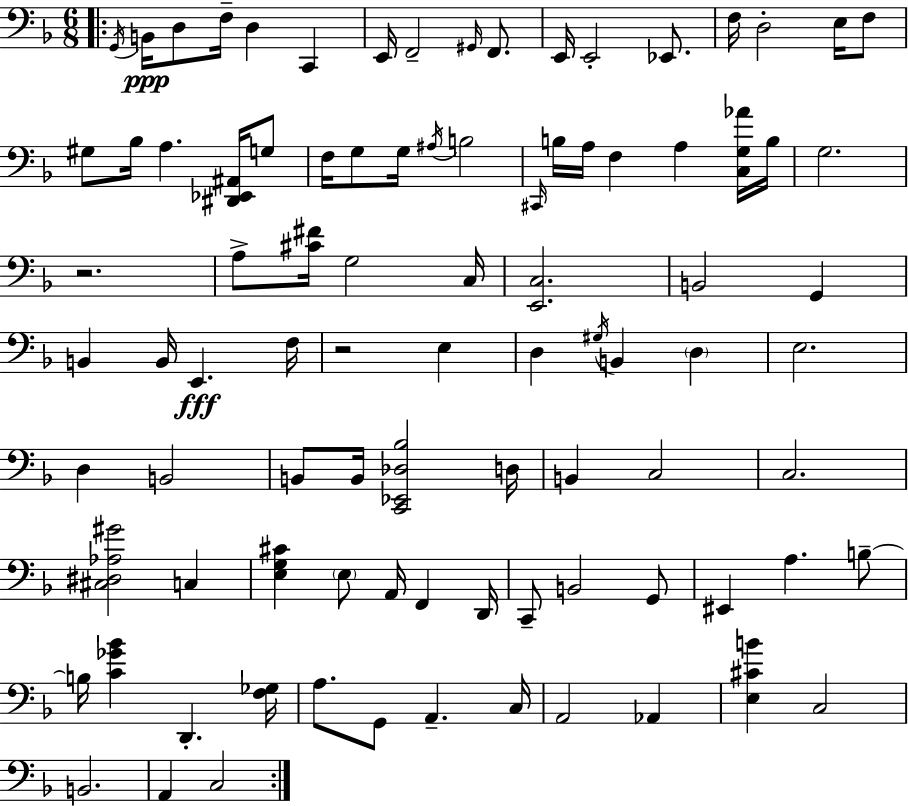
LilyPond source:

{
  \clef bass
  \numericTimeSignature
  \time 6/8
  \key d \minor
  \repeat volta 2 { \bar ".|:" \acciaccatura { g,16 }\ppp b,16 d8 f16-- d4 c,4 | e,16 f,2-- \grace { gis,16 } f,8. | e,16 e,2-. ees,8. | f16 d2-. e16 f8 | \break gis8 bes16 a4. <dis, ees, ais,>16 g8 | f16 g8 g16 \acciaccatura { ais16 } b2 | \grace { cis,16 } b16 a16 f4 a4 <c g aes'>16 b16 | g2. | \break r2. | a8-> <cis' fis'>16 g2 c16 | <e, c>2. | b,2 g,4 | \break b,4 b,16 e,4.\fff f16 | r2 e4 | d4 \acciaccatura { gis16 } b,4 \parenthesize d4 | e2. | \break d4 b,2 | b,8 b,16 <c, ees, des bes>2 d16 | b,4 c2 | c2. | \break <cis dis aes gis'>2 c4 | <e g cis'>4 \parenthesize e8 a,16 f,4 d,16 | c,8-- b,2 g,8 | eis,4 a4. b8--~ | \break b16 <c' ges' bes'>4 d,4.-. <f ges>16 | a8. g,8 a,4.-- c16 | a,2 aes,4 | <e cis' b'>4 c2 | \break b,2. | a,4 c2 | }
}